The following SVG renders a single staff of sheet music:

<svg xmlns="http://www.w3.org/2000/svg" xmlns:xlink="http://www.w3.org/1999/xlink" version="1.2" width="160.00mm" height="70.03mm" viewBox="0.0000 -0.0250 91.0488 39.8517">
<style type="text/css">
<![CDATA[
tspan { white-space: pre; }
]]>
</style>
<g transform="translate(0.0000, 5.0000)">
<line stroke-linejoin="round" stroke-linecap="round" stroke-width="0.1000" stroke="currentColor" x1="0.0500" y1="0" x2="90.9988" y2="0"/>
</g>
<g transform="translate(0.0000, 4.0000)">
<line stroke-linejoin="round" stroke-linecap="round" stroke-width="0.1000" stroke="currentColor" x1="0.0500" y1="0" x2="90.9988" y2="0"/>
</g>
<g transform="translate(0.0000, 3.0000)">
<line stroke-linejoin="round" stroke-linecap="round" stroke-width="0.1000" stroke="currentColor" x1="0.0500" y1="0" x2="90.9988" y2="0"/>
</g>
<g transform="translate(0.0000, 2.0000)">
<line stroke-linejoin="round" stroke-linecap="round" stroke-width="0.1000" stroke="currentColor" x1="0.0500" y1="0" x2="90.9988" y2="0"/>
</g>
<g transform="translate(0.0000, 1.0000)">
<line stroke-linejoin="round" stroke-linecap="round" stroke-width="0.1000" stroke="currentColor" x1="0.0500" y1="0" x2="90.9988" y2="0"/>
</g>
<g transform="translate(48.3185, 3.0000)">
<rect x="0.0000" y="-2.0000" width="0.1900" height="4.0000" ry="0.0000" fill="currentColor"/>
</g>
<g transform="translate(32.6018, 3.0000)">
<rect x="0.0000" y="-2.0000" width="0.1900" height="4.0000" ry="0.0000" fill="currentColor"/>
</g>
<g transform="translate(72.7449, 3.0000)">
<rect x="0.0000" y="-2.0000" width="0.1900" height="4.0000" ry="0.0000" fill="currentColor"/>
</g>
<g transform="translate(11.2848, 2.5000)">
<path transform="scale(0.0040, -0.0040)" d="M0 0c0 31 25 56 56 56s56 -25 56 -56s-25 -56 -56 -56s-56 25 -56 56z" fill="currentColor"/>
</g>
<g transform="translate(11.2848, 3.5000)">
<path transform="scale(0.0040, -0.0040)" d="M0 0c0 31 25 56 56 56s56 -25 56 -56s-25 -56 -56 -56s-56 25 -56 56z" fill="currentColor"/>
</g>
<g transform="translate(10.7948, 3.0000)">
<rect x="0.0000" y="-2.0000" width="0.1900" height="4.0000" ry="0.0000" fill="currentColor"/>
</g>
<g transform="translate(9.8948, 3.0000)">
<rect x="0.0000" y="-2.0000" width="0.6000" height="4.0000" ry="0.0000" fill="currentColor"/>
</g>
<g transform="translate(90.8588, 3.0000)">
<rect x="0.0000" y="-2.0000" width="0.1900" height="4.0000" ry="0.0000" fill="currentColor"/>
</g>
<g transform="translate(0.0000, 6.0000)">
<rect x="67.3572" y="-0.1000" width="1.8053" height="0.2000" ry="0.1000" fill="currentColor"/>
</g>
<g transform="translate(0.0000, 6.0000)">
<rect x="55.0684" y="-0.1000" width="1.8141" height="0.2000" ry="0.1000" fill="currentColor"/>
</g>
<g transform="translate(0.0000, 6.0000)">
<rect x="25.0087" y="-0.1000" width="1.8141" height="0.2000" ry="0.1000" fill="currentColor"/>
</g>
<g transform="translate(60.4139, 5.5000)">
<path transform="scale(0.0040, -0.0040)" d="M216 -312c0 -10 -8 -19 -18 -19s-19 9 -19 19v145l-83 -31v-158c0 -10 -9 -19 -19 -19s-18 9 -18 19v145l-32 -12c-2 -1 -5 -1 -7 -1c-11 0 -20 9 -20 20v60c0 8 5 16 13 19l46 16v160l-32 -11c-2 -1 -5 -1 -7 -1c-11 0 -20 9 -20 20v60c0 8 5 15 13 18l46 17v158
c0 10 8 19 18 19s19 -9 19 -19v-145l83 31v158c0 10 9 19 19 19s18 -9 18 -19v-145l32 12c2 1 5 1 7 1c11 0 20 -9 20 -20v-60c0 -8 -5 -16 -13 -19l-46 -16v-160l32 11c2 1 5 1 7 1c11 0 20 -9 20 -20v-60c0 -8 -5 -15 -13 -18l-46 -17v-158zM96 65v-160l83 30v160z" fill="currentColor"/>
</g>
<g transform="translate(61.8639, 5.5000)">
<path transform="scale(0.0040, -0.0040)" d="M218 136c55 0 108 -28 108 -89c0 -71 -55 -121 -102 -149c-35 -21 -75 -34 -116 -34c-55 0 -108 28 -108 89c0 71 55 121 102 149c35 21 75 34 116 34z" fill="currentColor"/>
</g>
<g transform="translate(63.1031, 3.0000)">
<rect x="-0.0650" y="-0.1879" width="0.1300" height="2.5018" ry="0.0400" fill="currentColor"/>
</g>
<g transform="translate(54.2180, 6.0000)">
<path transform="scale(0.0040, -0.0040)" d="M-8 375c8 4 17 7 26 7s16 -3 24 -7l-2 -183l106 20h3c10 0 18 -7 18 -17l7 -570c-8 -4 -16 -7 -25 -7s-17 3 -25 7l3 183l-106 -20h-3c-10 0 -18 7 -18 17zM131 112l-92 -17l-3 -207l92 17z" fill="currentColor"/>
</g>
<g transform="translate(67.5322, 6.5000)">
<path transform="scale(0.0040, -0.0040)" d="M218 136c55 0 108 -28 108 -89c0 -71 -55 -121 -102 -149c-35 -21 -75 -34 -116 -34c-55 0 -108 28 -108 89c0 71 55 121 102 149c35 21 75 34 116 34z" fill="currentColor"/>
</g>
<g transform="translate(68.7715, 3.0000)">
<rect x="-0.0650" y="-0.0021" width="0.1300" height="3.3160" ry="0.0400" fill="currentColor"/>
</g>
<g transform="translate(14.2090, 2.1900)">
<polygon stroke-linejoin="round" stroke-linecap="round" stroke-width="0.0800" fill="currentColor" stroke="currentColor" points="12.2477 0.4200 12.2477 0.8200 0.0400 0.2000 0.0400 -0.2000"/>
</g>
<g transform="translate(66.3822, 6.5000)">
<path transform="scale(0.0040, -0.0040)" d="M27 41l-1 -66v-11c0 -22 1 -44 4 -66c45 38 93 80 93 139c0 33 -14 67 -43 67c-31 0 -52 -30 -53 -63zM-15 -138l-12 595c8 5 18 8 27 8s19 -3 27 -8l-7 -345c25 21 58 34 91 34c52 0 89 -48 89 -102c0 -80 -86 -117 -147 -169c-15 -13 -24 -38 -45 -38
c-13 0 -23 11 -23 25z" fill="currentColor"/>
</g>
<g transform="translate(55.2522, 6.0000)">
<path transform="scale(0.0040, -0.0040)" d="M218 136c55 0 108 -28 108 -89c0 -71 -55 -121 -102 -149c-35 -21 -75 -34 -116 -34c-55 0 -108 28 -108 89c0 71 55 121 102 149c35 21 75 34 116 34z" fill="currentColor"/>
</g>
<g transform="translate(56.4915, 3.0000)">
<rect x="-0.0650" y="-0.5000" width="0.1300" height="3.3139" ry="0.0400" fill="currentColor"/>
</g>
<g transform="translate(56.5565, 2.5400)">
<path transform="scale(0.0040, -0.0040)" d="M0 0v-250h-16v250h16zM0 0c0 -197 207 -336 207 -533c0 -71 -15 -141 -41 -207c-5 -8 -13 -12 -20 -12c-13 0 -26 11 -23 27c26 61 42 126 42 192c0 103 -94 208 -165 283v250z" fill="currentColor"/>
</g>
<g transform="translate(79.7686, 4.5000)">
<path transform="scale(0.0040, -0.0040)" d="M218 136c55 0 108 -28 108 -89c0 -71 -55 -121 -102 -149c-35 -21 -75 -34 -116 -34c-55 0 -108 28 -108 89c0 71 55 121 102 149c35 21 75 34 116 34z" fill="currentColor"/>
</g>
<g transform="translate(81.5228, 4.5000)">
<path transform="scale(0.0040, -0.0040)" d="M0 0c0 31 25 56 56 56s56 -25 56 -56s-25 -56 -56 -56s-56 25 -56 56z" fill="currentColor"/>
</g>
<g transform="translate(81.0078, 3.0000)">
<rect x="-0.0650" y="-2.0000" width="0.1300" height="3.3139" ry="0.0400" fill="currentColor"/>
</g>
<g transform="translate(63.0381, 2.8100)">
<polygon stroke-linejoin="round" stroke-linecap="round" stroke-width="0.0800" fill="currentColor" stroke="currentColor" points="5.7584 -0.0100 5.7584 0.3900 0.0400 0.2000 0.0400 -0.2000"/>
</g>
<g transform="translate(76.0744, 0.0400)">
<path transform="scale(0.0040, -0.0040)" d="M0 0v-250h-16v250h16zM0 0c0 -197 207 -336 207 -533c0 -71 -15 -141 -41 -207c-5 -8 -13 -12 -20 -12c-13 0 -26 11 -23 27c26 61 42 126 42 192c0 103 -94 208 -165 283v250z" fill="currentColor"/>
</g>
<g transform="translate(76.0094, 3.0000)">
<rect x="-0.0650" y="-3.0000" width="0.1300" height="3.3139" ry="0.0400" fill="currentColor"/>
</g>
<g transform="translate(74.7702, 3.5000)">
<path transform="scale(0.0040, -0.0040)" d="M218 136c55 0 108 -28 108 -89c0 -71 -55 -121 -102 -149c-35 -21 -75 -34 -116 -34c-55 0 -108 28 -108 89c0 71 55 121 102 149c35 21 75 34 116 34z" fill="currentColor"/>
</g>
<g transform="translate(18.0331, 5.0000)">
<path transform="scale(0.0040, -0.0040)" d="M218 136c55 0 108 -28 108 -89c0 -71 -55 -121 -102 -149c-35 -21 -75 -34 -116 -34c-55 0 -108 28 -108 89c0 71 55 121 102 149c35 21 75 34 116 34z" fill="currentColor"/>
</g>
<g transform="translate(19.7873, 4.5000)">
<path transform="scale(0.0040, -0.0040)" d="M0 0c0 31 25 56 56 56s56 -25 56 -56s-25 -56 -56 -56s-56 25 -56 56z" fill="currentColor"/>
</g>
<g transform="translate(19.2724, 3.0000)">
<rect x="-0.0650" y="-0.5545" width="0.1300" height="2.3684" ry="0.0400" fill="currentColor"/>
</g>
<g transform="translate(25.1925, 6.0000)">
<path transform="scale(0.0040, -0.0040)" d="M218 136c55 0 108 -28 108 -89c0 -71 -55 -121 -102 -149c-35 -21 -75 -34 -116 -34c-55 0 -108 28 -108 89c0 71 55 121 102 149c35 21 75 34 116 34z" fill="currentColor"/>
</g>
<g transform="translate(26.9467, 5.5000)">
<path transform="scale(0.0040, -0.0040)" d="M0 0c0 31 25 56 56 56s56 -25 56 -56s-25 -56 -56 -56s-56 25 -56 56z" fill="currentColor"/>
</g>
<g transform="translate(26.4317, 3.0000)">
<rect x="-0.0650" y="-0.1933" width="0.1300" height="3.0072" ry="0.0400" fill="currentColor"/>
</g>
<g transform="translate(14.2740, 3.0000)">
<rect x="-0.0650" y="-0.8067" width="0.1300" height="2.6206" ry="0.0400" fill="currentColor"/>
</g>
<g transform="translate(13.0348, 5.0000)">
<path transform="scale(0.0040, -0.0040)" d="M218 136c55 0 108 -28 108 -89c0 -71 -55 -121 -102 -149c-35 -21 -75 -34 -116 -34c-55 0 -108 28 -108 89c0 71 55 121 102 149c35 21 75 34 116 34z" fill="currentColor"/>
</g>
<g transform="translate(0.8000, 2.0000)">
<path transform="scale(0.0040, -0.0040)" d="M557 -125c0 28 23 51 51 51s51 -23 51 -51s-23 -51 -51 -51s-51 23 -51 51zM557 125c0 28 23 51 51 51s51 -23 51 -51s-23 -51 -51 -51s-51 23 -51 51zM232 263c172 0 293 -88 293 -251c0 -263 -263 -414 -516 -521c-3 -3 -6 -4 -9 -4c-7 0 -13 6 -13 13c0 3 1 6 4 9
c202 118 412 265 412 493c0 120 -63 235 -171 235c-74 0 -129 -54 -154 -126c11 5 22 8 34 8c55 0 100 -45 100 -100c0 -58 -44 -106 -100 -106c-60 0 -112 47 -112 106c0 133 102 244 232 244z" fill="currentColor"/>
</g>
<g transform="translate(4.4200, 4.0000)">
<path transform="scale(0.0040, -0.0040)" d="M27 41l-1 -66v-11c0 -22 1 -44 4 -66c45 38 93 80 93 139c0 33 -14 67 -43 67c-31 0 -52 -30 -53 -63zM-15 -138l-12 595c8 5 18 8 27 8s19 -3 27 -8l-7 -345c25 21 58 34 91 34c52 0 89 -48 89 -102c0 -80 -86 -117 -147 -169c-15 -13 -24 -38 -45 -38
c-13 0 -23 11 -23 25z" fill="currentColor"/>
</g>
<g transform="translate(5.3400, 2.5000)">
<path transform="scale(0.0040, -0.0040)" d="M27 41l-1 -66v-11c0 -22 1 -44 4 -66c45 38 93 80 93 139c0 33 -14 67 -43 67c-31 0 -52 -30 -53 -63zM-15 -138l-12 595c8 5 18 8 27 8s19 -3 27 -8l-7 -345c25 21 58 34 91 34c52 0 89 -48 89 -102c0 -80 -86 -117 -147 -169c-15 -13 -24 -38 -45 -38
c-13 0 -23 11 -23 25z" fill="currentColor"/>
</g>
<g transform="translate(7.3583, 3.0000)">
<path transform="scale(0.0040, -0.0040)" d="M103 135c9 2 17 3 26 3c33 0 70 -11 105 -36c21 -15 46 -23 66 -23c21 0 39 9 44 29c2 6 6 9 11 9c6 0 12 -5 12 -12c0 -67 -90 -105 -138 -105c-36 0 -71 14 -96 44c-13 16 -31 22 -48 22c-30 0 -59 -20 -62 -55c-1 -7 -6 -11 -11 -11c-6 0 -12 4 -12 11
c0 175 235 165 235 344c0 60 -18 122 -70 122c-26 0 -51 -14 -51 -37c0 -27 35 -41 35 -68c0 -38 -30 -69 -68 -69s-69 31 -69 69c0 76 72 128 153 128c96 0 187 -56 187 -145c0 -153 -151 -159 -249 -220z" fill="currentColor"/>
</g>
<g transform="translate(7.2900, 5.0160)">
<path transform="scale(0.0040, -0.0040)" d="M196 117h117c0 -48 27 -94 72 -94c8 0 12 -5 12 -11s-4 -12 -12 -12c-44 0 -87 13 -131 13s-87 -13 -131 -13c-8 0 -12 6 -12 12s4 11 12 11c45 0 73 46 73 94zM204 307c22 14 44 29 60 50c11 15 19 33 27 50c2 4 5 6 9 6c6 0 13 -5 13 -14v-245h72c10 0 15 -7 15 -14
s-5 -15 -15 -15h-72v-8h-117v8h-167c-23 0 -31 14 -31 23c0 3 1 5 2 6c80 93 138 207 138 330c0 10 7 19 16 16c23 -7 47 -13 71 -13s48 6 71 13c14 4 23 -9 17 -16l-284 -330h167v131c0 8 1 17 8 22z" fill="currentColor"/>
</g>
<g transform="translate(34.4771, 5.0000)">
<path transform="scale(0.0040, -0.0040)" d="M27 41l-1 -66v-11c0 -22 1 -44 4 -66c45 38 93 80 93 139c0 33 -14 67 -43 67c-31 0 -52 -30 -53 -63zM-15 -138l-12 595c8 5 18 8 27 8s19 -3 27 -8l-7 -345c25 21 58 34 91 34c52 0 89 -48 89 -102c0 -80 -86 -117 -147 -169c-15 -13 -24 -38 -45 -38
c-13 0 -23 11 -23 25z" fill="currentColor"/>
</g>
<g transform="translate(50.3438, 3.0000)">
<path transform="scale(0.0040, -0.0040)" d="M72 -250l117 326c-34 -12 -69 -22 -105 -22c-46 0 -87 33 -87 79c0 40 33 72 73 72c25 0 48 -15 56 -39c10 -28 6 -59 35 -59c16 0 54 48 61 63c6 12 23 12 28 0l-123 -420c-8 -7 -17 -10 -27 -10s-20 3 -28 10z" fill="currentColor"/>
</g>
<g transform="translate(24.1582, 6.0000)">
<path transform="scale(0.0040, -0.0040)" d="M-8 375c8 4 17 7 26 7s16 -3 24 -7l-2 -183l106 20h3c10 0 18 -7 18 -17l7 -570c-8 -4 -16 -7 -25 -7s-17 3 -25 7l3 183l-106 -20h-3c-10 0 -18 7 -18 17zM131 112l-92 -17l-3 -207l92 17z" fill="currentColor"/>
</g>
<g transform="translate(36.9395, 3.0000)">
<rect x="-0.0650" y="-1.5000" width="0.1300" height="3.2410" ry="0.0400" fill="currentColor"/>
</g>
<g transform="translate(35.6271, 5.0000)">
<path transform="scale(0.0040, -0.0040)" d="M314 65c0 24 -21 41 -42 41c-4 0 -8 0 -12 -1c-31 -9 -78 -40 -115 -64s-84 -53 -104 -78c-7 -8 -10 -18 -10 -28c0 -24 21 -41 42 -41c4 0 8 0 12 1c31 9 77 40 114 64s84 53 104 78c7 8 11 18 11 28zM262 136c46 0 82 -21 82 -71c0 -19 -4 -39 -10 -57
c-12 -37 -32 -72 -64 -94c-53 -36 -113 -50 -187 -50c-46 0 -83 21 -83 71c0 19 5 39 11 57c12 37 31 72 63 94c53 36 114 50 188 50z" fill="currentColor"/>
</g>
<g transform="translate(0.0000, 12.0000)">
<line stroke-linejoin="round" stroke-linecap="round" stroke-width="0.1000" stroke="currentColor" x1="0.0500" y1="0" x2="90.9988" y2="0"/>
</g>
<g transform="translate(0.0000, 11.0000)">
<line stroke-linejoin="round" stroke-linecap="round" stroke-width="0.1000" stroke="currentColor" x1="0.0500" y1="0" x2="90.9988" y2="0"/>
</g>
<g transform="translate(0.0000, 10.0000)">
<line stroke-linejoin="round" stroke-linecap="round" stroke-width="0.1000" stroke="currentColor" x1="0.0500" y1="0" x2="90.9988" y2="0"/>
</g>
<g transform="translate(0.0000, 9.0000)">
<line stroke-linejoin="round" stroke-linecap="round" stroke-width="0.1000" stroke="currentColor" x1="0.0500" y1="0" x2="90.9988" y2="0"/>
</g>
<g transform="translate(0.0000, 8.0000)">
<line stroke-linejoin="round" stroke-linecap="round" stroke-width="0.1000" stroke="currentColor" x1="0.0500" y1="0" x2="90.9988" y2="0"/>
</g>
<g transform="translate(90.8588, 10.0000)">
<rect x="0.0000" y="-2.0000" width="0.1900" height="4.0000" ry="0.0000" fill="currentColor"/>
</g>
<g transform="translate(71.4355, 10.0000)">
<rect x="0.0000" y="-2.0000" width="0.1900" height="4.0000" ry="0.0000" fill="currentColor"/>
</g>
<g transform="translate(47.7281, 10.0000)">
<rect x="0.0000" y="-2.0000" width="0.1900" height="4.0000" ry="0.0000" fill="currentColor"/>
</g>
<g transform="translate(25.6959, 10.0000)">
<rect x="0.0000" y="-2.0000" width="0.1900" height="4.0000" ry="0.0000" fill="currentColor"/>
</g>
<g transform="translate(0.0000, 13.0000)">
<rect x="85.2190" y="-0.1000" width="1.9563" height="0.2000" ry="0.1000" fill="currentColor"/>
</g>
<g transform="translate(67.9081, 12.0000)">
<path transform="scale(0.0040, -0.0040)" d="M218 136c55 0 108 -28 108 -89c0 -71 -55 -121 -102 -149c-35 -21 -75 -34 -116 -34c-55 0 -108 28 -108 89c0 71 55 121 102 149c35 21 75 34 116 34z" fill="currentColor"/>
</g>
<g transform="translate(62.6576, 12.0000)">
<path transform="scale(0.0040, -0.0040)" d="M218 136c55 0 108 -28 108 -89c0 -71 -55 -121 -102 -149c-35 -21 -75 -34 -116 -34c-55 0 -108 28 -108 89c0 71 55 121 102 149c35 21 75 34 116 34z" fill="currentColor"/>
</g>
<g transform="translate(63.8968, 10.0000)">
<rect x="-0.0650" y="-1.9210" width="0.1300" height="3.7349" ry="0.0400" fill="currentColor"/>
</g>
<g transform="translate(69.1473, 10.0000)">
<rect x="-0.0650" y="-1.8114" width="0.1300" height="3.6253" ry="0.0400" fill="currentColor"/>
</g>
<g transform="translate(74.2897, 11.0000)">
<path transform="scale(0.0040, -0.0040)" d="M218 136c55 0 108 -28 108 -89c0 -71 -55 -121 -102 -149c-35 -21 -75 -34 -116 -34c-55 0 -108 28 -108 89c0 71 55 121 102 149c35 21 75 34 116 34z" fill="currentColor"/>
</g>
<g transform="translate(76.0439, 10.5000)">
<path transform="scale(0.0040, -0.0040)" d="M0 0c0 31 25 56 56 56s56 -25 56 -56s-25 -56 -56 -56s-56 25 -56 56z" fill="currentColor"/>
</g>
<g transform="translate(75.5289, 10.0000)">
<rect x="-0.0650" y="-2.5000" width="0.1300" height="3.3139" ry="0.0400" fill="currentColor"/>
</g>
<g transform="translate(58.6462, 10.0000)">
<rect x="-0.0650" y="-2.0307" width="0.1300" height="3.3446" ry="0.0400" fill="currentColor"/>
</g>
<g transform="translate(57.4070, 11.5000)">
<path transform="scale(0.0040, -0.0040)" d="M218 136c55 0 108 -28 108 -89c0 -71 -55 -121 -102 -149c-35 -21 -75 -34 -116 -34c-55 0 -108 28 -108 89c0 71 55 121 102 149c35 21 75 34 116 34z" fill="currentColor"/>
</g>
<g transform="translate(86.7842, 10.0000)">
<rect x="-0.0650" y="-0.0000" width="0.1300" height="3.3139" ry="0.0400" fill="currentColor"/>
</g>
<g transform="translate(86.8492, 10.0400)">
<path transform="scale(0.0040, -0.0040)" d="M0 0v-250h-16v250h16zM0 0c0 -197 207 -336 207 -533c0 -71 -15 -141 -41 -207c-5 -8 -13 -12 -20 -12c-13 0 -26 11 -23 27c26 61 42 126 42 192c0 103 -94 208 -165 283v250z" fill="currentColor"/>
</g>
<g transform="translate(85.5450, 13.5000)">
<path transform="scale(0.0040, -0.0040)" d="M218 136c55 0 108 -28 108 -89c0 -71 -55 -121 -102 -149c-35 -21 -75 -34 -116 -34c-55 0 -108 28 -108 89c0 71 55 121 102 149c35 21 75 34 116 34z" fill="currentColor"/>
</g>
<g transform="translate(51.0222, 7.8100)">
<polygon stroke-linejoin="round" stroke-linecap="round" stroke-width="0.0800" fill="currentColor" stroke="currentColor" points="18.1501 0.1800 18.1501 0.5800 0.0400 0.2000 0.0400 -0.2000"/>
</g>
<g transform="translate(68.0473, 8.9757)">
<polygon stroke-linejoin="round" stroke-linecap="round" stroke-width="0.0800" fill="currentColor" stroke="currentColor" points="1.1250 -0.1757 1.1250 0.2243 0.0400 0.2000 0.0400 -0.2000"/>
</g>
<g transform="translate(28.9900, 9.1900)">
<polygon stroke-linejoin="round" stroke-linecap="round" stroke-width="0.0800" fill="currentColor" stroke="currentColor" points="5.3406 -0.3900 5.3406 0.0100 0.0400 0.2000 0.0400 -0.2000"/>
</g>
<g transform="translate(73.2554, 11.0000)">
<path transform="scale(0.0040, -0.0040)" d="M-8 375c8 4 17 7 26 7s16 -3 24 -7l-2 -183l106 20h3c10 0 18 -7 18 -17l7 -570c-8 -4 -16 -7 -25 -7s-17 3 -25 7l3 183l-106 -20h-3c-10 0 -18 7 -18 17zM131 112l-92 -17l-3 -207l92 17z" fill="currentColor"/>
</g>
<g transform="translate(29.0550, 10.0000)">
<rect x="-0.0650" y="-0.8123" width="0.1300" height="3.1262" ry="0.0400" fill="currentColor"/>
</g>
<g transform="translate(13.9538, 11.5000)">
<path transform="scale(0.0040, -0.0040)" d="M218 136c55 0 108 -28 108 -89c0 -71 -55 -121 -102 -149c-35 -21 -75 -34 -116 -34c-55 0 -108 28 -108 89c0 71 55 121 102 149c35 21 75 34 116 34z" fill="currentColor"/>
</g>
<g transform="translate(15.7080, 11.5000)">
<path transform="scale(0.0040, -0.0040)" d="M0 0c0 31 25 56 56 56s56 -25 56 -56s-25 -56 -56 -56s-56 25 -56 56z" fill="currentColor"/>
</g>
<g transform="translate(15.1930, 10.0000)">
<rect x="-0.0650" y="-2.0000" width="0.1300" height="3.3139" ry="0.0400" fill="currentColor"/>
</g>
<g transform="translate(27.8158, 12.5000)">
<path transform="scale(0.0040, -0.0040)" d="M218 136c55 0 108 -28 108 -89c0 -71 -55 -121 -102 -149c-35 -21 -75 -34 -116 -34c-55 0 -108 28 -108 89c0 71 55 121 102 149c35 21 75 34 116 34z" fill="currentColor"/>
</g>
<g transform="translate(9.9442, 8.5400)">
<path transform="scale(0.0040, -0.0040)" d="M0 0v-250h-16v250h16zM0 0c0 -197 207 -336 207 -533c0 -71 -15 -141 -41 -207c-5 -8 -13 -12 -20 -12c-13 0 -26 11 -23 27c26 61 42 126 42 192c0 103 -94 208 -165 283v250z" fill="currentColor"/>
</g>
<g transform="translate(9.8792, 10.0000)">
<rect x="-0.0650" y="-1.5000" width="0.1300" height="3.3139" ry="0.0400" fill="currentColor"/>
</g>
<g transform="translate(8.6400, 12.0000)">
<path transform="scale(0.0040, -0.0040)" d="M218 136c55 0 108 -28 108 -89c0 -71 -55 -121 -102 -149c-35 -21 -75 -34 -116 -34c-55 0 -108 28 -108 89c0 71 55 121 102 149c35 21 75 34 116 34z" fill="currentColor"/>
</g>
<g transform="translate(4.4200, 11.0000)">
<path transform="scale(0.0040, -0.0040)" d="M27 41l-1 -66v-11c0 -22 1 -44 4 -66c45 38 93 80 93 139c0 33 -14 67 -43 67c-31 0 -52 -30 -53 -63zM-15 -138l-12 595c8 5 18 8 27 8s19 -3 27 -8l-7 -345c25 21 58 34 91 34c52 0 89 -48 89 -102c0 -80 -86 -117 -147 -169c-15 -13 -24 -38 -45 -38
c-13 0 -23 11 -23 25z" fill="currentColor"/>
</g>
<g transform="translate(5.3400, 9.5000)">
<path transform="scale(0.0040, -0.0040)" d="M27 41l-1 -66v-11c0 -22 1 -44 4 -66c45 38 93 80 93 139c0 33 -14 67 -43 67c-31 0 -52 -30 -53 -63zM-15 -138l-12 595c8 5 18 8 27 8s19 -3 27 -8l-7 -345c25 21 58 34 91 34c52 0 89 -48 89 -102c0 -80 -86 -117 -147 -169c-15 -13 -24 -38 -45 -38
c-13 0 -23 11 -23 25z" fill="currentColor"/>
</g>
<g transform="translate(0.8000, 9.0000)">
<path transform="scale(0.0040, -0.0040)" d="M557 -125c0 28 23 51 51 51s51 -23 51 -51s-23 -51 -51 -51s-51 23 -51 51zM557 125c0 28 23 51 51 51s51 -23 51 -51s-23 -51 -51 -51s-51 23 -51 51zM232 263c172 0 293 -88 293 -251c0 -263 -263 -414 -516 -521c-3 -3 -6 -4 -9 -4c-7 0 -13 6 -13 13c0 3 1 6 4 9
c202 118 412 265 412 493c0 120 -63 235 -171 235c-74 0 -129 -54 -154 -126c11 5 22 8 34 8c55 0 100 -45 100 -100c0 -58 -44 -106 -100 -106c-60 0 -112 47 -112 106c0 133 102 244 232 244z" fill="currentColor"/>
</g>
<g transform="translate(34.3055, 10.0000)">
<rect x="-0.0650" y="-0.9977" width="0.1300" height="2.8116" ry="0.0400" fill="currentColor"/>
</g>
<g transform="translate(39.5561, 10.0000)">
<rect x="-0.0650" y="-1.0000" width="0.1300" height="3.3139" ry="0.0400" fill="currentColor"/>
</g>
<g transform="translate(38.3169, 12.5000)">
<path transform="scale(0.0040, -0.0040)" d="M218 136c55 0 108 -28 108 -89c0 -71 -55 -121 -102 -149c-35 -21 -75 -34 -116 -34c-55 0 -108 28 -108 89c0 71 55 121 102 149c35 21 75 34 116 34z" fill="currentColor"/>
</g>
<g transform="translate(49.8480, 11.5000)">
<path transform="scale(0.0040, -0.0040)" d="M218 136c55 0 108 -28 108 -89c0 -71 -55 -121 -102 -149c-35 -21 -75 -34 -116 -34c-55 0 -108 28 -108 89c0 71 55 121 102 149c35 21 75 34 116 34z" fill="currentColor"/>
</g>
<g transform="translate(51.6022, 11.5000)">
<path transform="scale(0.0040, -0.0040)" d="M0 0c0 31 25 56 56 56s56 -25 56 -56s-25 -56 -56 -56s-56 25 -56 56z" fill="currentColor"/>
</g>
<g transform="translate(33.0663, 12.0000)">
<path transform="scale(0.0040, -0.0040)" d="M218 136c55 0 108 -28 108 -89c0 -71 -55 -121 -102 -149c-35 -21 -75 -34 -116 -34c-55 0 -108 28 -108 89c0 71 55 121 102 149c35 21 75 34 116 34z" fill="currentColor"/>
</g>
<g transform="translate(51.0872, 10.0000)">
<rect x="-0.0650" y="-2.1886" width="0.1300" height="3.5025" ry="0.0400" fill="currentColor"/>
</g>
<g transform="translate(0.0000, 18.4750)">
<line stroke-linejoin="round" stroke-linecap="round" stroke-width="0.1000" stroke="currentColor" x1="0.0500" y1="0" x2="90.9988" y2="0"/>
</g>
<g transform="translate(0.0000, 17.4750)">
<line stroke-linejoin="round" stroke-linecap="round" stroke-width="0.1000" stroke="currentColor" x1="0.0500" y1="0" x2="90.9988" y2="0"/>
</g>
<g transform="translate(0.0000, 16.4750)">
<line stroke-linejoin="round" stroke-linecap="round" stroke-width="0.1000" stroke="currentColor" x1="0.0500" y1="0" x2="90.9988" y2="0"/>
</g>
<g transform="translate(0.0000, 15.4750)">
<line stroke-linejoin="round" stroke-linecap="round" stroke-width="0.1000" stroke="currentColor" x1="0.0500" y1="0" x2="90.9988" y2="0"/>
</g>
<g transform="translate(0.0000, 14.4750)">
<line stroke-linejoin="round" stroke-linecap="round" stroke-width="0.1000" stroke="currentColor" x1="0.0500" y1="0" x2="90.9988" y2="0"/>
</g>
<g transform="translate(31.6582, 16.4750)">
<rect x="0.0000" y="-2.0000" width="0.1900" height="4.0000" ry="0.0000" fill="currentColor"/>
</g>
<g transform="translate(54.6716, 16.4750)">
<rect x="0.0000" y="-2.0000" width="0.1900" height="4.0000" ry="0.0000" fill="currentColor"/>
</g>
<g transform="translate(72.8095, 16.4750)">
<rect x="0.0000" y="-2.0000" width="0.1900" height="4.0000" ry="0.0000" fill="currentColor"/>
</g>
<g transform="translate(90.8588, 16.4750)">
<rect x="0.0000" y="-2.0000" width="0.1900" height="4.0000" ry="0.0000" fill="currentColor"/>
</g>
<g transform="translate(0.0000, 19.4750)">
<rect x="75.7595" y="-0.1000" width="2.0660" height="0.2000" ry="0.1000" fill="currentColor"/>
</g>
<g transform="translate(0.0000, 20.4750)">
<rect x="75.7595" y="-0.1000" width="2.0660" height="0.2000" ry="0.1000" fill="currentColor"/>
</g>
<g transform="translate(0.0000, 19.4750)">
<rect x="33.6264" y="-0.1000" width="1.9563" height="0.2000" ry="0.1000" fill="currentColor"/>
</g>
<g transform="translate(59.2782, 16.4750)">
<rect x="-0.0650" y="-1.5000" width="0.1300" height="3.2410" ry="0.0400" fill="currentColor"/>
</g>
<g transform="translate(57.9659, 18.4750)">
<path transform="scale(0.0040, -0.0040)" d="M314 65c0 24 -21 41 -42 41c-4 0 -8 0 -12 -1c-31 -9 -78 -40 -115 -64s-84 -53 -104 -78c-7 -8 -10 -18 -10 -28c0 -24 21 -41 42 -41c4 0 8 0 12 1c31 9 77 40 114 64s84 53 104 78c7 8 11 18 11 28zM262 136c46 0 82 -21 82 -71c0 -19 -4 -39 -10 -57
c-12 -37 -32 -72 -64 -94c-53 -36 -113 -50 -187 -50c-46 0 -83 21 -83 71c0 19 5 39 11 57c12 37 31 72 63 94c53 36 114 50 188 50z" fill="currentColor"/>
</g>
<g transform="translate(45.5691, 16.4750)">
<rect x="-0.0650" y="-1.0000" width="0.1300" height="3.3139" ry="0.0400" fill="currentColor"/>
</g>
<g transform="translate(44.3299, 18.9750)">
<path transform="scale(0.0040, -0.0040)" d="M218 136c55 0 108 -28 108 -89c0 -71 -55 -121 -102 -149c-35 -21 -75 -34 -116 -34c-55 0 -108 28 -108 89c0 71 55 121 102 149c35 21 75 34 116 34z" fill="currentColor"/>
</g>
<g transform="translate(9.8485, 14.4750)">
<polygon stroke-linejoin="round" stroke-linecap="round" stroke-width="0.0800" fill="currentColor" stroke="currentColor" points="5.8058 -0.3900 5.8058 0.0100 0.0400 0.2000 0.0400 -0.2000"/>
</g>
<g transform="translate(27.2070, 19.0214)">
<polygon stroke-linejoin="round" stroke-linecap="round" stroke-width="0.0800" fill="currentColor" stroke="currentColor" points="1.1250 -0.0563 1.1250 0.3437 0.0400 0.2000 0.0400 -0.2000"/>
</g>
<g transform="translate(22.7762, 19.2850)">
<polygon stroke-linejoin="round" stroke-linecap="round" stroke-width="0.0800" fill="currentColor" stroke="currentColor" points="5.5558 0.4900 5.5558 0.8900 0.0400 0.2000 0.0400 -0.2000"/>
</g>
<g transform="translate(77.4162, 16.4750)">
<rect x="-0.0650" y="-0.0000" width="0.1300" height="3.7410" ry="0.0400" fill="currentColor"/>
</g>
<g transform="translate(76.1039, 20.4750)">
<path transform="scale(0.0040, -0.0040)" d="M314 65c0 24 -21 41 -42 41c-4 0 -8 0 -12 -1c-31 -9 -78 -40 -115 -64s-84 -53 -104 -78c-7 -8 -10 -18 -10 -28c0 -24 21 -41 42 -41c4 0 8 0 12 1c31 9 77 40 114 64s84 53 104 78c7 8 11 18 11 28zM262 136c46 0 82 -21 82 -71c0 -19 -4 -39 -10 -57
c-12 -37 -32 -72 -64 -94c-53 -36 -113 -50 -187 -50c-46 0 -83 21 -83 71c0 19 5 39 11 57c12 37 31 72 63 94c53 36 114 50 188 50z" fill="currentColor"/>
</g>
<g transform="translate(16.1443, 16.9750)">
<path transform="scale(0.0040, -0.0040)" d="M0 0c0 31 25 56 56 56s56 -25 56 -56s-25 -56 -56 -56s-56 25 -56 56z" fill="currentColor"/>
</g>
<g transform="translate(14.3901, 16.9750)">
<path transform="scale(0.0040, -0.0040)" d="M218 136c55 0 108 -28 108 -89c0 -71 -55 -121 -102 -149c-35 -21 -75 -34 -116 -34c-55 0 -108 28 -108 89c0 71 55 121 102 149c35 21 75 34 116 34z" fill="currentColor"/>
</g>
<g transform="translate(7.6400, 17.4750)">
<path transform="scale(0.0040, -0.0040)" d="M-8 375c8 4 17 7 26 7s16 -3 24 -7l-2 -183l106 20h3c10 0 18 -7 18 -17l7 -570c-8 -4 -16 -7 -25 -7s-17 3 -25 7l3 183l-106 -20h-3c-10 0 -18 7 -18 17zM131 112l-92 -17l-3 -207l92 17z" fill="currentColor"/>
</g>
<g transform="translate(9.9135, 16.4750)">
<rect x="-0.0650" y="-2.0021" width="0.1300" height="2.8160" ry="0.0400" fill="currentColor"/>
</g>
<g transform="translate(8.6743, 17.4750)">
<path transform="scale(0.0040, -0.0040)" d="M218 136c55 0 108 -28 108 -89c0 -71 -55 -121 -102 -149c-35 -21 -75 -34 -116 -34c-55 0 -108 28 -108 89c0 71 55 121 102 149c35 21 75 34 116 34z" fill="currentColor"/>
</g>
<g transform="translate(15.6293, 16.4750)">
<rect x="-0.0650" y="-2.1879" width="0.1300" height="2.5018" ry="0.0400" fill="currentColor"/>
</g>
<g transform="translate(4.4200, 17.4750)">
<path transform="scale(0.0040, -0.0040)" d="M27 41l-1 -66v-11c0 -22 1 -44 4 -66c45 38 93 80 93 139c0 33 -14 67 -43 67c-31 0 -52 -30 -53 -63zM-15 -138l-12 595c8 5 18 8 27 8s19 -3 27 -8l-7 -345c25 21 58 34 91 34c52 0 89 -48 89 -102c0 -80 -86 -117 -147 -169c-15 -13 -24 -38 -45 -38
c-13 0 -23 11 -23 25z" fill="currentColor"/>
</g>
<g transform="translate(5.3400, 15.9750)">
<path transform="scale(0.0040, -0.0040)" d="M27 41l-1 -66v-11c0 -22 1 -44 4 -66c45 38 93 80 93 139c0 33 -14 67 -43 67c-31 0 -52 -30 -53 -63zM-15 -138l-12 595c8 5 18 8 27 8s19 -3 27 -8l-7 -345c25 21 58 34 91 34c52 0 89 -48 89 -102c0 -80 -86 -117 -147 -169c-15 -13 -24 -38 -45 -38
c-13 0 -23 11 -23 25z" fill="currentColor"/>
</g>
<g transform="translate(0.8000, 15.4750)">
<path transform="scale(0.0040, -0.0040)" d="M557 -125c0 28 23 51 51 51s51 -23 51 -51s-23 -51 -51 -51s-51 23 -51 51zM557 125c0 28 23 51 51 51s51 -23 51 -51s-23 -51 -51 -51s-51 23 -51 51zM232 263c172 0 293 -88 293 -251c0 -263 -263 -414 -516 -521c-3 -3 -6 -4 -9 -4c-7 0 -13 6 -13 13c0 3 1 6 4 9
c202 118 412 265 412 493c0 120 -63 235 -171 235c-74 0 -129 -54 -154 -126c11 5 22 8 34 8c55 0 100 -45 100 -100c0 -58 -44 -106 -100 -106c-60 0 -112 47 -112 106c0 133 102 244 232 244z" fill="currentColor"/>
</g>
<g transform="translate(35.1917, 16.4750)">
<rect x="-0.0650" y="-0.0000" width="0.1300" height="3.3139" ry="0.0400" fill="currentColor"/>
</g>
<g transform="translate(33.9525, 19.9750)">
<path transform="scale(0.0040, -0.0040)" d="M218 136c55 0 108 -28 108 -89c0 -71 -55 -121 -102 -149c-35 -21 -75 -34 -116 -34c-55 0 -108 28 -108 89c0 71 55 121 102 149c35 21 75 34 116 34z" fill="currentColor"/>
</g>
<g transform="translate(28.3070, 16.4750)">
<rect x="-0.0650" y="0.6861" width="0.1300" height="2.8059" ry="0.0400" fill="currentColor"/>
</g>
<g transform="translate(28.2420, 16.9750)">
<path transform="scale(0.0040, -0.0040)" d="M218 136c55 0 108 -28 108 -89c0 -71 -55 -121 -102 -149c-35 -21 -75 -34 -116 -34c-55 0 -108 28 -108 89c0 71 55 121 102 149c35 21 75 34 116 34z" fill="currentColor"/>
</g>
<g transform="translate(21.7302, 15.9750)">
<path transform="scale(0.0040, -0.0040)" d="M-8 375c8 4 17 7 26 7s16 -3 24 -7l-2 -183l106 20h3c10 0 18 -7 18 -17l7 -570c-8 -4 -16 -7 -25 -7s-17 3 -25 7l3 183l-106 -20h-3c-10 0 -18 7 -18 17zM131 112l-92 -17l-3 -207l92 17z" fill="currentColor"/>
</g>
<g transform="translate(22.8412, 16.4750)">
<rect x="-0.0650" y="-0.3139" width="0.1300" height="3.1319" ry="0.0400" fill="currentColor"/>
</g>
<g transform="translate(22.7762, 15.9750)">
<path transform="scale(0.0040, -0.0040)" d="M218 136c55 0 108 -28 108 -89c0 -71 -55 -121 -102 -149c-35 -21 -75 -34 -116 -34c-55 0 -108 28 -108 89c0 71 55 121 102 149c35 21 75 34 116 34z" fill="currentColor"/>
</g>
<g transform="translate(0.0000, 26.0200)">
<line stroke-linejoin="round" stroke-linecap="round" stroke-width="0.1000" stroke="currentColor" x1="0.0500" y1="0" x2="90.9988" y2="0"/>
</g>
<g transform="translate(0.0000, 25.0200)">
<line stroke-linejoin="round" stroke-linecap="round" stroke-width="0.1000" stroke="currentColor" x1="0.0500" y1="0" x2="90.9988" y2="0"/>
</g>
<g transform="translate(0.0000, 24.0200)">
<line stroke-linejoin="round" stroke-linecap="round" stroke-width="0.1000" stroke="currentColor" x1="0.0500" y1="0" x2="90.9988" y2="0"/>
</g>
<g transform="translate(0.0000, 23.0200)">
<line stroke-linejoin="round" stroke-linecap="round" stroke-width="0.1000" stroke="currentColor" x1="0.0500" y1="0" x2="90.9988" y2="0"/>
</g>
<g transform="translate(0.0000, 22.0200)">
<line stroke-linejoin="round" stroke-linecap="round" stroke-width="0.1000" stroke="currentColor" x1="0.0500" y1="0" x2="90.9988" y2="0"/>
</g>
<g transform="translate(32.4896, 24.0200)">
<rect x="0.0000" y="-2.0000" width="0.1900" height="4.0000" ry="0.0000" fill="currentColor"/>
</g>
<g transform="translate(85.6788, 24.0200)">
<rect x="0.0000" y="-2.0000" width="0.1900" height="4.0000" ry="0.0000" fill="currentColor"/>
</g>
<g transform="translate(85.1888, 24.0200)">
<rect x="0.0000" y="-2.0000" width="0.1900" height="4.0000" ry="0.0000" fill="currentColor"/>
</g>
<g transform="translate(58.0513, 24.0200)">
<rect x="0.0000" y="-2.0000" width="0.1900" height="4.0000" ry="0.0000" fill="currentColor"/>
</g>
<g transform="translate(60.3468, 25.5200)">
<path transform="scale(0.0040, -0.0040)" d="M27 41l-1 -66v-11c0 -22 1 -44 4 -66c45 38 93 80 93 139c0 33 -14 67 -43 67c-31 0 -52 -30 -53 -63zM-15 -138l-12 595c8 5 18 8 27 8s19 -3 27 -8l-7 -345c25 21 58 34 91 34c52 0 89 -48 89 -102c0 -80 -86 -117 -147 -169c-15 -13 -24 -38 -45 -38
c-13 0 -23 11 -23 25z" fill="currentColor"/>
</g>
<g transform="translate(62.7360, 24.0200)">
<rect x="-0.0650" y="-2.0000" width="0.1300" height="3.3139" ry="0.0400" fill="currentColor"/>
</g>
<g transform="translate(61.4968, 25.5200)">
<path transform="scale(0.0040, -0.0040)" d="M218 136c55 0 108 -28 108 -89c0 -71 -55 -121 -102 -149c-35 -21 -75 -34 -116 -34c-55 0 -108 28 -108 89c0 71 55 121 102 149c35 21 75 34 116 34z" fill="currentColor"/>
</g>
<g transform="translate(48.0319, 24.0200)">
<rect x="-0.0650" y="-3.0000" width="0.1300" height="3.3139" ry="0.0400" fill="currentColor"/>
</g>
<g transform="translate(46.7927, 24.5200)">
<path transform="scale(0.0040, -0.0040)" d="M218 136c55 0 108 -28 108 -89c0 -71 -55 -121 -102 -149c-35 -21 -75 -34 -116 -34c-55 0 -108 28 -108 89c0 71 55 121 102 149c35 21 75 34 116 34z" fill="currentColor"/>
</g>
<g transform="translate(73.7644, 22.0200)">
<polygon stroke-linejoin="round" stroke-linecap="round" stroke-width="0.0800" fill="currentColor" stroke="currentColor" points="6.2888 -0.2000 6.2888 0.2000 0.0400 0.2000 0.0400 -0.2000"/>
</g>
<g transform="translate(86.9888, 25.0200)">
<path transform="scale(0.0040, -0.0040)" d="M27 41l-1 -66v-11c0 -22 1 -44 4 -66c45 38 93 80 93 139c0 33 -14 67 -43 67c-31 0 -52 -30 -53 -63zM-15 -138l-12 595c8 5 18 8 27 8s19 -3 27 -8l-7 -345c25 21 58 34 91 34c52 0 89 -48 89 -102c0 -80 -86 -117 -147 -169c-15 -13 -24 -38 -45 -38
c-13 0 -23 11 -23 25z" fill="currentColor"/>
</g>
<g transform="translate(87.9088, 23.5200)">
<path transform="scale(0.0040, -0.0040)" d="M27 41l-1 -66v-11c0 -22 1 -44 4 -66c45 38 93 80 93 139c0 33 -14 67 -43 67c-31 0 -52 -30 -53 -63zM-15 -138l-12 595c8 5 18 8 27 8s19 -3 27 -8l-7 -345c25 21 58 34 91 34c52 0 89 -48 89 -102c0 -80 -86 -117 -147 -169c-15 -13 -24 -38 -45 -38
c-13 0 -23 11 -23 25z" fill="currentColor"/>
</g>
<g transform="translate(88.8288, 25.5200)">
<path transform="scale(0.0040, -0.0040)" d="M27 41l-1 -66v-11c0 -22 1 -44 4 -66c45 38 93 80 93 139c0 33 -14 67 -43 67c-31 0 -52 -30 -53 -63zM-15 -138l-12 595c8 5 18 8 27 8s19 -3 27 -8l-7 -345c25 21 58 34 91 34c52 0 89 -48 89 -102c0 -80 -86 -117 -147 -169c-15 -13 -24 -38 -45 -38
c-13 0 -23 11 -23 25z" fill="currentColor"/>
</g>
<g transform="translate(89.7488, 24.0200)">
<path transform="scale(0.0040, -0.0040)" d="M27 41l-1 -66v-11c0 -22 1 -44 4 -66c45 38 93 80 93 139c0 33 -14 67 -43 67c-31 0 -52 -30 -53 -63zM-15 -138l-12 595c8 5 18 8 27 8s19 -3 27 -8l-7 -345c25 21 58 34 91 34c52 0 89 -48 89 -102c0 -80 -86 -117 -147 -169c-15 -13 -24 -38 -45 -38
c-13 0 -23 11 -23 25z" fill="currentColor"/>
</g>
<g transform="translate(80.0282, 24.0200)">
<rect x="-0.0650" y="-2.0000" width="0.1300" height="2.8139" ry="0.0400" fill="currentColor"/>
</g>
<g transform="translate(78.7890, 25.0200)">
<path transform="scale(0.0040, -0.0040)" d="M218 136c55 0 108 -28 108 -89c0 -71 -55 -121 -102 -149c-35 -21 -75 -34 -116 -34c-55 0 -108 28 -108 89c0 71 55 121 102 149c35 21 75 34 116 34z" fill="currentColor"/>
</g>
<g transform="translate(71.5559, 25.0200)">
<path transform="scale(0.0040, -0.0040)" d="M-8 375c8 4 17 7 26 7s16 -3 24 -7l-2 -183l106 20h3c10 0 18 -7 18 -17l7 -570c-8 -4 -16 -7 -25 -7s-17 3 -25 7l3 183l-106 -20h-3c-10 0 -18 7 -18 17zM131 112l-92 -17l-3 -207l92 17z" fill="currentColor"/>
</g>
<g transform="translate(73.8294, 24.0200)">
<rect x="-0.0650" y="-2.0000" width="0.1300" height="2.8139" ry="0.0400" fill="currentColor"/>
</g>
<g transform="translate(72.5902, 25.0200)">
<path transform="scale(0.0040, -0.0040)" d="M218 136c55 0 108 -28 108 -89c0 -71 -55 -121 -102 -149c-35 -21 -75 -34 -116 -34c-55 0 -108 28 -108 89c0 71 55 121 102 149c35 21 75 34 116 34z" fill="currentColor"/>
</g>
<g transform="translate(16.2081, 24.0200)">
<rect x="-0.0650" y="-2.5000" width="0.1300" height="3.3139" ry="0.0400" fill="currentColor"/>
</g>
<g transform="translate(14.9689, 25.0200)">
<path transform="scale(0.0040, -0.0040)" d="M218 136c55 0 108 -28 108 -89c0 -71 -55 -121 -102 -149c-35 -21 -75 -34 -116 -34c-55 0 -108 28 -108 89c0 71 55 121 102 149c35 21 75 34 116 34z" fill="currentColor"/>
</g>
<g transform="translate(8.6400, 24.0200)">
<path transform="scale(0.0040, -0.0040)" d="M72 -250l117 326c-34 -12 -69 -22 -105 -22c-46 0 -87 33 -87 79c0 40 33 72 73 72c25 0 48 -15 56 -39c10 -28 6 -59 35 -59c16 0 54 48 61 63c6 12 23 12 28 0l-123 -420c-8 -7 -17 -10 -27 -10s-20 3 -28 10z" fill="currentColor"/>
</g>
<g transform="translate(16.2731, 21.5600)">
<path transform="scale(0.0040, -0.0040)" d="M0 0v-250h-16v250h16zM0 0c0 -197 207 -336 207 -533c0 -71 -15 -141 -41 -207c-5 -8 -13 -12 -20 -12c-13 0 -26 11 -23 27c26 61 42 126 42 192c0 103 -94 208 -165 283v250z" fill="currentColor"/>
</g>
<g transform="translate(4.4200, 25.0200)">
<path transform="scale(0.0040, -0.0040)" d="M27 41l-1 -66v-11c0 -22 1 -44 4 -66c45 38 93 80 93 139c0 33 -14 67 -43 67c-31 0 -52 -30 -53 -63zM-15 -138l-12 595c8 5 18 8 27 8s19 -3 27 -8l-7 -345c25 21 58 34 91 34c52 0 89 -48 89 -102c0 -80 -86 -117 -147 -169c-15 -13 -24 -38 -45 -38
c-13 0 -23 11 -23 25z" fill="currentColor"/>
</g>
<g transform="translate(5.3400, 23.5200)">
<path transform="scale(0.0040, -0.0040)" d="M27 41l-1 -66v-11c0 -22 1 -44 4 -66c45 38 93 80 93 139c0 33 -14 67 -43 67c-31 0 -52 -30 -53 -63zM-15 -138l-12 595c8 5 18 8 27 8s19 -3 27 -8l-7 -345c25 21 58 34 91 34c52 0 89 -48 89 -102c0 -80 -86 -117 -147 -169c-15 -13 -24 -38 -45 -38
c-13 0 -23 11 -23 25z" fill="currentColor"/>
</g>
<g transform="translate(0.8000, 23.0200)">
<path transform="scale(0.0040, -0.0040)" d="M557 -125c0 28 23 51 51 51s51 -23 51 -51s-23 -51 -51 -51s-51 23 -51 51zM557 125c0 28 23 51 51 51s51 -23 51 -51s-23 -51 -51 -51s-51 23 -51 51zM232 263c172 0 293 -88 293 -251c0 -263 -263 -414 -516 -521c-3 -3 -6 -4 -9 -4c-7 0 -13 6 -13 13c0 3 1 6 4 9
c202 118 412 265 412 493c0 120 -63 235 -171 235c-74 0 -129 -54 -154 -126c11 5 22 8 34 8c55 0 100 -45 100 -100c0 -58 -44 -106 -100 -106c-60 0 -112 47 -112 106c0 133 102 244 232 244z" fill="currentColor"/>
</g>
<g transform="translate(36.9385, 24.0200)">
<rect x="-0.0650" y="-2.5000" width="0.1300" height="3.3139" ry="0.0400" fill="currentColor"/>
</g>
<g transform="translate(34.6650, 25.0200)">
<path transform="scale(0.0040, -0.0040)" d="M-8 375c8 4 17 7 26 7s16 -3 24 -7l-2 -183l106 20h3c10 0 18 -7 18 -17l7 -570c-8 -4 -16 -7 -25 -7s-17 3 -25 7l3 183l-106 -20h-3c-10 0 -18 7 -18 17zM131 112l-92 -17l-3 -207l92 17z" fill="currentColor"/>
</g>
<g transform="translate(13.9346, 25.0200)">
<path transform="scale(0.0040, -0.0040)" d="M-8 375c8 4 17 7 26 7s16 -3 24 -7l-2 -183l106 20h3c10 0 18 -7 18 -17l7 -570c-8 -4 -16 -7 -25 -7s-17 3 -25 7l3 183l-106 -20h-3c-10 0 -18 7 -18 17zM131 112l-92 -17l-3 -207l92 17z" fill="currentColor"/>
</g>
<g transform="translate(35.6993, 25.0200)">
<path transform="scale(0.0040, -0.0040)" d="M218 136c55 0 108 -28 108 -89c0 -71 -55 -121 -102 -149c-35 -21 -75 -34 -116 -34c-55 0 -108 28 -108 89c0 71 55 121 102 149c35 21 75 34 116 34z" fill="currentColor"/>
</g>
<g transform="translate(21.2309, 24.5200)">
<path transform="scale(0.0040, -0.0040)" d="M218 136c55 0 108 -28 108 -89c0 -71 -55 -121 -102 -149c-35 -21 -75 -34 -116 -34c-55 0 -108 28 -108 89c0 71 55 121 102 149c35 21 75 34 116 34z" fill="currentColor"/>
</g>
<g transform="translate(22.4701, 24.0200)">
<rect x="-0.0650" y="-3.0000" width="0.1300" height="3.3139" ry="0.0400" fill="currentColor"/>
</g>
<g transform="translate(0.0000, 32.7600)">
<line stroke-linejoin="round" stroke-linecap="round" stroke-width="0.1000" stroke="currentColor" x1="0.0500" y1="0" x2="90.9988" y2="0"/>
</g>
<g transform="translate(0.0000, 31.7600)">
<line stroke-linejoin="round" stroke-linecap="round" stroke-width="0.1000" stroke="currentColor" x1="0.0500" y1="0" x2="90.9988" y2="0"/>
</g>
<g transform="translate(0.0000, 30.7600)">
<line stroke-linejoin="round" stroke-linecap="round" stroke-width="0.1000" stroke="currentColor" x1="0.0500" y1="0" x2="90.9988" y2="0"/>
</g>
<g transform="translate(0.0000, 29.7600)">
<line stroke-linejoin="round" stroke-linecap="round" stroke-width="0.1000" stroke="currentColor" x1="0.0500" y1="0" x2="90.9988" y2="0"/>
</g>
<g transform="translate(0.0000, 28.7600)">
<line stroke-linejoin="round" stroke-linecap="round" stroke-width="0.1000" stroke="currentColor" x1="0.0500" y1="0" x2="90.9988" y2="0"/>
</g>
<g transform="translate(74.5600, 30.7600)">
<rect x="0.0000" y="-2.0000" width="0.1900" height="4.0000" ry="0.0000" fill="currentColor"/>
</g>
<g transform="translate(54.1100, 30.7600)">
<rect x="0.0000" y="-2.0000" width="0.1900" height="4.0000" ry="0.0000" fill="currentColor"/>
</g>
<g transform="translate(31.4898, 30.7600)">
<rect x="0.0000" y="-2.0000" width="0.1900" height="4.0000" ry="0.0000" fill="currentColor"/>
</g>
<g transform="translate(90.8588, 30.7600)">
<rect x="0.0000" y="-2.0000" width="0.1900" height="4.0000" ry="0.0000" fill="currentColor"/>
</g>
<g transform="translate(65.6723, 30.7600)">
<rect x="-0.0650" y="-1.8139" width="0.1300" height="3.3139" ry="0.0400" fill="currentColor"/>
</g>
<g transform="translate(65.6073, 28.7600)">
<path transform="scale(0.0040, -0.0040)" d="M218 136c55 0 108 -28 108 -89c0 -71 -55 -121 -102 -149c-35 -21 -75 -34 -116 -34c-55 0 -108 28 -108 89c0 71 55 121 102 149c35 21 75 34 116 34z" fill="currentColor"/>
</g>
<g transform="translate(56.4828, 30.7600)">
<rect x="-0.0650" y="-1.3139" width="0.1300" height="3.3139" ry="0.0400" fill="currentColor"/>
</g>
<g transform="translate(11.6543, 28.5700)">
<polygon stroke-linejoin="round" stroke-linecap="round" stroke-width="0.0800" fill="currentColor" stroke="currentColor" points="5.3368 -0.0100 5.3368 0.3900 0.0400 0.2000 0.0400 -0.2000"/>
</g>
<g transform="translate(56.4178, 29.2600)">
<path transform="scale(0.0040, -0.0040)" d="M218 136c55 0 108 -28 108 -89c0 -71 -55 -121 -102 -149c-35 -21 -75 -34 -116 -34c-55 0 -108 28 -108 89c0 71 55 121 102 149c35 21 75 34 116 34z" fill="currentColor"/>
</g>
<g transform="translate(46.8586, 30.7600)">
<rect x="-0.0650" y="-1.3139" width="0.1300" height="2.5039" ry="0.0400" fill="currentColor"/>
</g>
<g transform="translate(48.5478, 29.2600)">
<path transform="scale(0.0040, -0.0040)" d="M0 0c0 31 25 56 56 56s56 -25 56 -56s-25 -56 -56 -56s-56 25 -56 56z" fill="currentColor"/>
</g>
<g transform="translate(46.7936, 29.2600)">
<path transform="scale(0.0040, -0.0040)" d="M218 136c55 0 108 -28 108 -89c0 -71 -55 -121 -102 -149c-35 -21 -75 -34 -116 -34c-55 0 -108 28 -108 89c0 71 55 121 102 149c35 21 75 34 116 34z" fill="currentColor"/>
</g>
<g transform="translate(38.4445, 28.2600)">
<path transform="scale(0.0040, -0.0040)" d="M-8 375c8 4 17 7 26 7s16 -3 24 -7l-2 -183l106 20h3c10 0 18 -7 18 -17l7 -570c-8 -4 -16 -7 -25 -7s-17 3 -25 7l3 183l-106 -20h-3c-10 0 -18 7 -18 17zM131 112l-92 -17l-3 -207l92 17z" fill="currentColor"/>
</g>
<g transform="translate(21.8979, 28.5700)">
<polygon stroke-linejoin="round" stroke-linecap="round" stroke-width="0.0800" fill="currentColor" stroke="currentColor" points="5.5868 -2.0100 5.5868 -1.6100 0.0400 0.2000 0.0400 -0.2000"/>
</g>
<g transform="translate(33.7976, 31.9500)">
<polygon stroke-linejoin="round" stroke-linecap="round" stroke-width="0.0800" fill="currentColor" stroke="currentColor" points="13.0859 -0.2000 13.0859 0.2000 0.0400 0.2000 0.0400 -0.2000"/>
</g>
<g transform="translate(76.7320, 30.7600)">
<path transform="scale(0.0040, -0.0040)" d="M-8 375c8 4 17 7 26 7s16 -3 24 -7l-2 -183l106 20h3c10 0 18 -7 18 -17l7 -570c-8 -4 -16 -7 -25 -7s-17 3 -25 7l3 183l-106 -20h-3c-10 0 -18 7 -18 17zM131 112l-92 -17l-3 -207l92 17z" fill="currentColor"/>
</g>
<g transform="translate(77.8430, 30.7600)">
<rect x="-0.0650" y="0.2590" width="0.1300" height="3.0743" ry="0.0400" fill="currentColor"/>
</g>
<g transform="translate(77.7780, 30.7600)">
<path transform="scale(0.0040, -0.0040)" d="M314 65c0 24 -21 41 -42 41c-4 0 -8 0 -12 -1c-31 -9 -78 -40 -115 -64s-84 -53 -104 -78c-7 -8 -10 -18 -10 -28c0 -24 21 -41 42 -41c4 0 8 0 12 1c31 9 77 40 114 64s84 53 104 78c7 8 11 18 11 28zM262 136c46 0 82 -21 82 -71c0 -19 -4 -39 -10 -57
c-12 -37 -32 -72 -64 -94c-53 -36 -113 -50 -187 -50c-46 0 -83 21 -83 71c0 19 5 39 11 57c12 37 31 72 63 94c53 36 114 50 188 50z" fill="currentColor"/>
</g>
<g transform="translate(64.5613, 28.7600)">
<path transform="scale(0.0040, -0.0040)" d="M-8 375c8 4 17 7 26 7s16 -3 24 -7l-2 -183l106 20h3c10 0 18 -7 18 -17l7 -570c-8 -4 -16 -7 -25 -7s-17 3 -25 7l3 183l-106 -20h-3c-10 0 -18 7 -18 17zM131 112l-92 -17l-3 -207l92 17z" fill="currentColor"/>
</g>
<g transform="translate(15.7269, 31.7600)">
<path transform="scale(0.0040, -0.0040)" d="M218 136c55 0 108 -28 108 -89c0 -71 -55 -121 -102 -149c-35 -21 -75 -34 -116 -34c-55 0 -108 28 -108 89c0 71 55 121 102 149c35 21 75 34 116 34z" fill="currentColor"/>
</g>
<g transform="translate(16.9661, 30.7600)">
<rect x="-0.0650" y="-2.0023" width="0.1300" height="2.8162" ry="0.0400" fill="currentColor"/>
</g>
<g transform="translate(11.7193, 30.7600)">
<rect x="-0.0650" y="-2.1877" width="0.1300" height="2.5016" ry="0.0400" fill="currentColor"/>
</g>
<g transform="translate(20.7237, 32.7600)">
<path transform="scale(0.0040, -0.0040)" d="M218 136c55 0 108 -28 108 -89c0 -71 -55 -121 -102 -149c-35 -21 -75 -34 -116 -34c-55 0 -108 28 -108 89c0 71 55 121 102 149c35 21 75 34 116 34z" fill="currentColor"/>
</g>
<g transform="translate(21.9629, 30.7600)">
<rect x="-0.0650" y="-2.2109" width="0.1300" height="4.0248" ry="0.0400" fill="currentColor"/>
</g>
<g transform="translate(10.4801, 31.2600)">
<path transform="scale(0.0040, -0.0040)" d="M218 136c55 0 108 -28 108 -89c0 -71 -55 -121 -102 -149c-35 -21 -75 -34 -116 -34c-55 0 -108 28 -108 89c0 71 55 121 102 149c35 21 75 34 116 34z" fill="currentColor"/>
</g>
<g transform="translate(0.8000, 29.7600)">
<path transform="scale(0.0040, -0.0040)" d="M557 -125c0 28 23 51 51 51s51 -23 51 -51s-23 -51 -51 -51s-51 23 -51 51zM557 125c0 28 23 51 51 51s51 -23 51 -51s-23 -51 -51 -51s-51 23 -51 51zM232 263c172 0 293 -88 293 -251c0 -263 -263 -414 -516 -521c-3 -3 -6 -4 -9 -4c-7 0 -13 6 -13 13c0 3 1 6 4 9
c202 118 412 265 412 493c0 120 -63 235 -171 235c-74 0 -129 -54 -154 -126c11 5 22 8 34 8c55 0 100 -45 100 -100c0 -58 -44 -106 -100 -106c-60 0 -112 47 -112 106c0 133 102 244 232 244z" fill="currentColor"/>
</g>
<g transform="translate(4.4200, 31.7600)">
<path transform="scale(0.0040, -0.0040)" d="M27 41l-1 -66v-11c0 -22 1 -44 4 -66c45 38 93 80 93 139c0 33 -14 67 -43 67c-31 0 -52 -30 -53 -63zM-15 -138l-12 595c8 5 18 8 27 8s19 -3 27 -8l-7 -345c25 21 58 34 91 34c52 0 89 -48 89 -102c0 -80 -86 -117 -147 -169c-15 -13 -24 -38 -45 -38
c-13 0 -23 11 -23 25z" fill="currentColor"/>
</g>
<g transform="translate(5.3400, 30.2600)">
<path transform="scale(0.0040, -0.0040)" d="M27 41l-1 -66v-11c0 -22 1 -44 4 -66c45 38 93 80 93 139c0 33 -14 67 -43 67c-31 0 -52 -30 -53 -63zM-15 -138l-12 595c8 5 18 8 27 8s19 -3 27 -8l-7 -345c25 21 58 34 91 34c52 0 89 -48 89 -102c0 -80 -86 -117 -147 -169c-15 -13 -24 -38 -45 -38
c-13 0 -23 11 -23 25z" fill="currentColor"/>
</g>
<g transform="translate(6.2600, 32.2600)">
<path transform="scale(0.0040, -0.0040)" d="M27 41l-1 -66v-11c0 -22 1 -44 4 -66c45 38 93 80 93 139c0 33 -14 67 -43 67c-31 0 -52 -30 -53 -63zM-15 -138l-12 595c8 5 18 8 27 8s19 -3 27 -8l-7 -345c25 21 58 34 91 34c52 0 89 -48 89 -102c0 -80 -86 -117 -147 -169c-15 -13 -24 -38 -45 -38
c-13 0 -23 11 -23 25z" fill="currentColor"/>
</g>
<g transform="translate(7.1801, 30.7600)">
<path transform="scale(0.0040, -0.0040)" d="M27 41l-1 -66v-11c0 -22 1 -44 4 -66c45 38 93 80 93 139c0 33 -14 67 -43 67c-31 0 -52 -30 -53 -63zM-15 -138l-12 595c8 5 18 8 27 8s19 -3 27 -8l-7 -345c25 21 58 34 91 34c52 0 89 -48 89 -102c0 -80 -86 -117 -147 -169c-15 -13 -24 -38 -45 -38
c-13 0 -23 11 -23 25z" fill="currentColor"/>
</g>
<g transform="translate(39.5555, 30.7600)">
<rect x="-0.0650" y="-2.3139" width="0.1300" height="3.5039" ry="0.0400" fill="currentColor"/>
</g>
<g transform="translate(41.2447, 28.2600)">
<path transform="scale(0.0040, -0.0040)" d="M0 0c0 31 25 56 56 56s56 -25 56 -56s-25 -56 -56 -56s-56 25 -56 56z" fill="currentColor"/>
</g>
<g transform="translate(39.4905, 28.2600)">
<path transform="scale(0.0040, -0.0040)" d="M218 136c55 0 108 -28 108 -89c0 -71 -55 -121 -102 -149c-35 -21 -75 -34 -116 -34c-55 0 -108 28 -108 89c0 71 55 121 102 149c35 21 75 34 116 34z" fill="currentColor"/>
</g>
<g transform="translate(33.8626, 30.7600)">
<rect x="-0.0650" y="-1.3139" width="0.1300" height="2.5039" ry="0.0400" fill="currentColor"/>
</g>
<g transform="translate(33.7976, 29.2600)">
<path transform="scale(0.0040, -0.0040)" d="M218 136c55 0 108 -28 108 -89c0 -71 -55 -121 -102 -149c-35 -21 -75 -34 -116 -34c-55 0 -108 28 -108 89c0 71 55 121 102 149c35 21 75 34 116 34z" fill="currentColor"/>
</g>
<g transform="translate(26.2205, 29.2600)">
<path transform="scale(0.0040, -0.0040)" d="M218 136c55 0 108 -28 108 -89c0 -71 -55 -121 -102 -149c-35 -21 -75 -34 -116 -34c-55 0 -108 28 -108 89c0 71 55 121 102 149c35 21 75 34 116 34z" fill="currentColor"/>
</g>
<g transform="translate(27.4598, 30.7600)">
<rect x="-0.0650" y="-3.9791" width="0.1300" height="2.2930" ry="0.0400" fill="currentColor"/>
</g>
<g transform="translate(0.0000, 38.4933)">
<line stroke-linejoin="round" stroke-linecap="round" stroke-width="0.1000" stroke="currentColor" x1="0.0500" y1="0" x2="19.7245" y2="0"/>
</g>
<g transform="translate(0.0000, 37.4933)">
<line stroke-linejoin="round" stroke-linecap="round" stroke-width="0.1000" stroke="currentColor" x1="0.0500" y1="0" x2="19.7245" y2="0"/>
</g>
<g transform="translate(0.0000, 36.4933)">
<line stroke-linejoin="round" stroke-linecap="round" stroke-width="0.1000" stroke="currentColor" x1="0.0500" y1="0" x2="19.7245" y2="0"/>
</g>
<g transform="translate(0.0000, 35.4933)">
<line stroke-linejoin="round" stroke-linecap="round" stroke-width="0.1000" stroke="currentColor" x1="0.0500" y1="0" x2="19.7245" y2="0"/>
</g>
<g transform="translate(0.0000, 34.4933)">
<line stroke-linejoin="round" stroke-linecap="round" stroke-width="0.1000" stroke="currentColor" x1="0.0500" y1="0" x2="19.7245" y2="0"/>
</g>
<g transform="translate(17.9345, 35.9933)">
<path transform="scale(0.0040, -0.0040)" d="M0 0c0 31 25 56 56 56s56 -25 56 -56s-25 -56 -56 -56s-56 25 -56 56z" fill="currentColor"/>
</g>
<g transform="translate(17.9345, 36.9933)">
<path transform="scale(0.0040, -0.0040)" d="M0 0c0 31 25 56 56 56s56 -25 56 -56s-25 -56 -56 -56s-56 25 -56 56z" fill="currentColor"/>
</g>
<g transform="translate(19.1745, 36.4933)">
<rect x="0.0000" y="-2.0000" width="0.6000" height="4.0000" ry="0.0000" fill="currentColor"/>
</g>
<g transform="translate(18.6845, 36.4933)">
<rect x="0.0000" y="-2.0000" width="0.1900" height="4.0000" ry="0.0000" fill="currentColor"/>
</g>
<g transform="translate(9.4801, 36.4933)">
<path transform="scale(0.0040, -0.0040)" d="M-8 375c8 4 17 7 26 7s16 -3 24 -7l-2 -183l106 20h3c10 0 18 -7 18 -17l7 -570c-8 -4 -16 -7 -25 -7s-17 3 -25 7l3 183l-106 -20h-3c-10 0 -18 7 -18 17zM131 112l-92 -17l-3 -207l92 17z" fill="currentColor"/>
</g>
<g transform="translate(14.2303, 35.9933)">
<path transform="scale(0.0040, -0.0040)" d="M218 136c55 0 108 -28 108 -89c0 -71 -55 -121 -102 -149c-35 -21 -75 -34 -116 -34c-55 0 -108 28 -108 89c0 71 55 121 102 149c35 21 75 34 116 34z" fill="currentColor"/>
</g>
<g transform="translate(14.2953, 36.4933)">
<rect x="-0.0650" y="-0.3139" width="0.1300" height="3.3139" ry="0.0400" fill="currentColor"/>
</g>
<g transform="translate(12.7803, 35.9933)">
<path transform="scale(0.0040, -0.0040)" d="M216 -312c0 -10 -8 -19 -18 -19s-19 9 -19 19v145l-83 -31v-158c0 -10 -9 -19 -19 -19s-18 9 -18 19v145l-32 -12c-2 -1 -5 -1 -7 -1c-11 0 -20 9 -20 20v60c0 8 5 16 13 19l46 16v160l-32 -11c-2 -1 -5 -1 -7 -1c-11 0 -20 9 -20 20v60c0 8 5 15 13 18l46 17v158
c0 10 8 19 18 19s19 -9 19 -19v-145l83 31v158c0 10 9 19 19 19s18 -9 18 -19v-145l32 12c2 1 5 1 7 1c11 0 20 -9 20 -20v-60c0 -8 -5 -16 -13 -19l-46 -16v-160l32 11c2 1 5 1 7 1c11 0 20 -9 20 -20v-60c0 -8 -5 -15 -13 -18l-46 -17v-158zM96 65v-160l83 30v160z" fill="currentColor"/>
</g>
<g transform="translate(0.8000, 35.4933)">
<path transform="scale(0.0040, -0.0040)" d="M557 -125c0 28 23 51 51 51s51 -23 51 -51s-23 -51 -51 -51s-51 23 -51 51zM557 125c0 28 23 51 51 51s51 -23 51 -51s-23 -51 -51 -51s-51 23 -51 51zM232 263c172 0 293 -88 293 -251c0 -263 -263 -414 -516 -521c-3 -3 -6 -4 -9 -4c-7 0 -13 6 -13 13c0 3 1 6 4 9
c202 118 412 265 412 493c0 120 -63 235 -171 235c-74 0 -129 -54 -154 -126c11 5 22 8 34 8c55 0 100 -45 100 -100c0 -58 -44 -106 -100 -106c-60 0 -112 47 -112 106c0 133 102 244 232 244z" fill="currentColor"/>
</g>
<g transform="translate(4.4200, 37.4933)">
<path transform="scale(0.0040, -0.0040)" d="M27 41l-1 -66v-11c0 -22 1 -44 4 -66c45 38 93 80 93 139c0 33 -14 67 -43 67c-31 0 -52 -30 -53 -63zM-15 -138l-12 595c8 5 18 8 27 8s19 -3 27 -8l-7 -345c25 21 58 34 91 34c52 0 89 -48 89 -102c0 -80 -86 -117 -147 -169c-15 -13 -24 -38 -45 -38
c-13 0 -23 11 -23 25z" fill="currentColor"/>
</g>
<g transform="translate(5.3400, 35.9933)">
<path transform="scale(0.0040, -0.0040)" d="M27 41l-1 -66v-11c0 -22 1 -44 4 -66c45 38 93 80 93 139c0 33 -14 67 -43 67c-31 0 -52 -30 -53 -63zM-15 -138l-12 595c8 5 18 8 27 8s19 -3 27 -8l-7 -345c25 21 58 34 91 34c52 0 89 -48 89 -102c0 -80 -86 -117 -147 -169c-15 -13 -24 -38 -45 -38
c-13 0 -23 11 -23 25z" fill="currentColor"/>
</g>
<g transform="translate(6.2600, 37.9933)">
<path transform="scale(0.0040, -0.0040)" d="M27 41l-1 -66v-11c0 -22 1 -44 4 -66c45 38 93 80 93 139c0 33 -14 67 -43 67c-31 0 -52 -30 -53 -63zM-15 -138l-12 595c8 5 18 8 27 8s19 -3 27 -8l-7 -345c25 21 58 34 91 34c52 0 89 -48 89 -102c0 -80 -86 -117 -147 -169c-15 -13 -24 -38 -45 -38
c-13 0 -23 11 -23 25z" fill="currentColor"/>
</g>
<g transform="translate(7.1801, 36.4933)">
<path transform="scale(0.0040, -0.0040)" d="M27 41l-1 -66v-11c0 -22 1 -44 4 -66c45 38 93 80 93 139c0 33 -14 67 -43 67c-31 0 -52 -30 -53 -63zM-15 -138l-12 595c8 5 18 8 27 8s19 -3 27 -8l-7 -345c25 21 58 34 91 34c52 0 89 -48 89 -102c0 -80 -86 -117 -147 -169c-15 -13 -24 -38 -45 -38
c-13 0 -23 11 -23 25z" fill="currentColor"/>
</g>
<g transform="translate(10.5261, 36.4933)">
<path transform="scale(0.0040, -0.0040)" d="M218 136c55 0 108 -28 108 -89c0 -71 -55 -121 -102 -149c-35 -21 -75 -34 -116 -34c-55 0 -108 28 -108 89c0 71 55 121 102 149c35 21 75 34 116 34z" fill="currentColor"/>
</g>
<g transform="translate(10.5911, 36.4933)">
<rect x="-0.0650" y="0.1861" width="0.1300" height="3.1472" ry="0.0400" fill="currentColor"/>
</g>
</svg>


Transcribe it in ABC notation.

X:1
T:
M:2/4
L:1/8
K:Bb clef=bass
|: G,, G,,3/2 =E,,3/2 | _G,,4 | z =E,, ^F,, _D,, | C, A,,3 |
G,, A,,3 | F,, G,, F,,2 | A,,3/2 A,, G,, G,,/2 | =B,,3 D,, |
=B,, C,3/2 =E, C,/2 | D,,2 F,,2 | G,,4 | C,,4 |
z =B,, C,2 | =B,,2 C,2 | _A,,2 =B,, =B,, ||
K:Fm clef=bass
C, B,, G,, G, | G, =B,3/2 G,3/2 | G,2 =A,2 | =D,4 |
=D,2 ^E,2 :|